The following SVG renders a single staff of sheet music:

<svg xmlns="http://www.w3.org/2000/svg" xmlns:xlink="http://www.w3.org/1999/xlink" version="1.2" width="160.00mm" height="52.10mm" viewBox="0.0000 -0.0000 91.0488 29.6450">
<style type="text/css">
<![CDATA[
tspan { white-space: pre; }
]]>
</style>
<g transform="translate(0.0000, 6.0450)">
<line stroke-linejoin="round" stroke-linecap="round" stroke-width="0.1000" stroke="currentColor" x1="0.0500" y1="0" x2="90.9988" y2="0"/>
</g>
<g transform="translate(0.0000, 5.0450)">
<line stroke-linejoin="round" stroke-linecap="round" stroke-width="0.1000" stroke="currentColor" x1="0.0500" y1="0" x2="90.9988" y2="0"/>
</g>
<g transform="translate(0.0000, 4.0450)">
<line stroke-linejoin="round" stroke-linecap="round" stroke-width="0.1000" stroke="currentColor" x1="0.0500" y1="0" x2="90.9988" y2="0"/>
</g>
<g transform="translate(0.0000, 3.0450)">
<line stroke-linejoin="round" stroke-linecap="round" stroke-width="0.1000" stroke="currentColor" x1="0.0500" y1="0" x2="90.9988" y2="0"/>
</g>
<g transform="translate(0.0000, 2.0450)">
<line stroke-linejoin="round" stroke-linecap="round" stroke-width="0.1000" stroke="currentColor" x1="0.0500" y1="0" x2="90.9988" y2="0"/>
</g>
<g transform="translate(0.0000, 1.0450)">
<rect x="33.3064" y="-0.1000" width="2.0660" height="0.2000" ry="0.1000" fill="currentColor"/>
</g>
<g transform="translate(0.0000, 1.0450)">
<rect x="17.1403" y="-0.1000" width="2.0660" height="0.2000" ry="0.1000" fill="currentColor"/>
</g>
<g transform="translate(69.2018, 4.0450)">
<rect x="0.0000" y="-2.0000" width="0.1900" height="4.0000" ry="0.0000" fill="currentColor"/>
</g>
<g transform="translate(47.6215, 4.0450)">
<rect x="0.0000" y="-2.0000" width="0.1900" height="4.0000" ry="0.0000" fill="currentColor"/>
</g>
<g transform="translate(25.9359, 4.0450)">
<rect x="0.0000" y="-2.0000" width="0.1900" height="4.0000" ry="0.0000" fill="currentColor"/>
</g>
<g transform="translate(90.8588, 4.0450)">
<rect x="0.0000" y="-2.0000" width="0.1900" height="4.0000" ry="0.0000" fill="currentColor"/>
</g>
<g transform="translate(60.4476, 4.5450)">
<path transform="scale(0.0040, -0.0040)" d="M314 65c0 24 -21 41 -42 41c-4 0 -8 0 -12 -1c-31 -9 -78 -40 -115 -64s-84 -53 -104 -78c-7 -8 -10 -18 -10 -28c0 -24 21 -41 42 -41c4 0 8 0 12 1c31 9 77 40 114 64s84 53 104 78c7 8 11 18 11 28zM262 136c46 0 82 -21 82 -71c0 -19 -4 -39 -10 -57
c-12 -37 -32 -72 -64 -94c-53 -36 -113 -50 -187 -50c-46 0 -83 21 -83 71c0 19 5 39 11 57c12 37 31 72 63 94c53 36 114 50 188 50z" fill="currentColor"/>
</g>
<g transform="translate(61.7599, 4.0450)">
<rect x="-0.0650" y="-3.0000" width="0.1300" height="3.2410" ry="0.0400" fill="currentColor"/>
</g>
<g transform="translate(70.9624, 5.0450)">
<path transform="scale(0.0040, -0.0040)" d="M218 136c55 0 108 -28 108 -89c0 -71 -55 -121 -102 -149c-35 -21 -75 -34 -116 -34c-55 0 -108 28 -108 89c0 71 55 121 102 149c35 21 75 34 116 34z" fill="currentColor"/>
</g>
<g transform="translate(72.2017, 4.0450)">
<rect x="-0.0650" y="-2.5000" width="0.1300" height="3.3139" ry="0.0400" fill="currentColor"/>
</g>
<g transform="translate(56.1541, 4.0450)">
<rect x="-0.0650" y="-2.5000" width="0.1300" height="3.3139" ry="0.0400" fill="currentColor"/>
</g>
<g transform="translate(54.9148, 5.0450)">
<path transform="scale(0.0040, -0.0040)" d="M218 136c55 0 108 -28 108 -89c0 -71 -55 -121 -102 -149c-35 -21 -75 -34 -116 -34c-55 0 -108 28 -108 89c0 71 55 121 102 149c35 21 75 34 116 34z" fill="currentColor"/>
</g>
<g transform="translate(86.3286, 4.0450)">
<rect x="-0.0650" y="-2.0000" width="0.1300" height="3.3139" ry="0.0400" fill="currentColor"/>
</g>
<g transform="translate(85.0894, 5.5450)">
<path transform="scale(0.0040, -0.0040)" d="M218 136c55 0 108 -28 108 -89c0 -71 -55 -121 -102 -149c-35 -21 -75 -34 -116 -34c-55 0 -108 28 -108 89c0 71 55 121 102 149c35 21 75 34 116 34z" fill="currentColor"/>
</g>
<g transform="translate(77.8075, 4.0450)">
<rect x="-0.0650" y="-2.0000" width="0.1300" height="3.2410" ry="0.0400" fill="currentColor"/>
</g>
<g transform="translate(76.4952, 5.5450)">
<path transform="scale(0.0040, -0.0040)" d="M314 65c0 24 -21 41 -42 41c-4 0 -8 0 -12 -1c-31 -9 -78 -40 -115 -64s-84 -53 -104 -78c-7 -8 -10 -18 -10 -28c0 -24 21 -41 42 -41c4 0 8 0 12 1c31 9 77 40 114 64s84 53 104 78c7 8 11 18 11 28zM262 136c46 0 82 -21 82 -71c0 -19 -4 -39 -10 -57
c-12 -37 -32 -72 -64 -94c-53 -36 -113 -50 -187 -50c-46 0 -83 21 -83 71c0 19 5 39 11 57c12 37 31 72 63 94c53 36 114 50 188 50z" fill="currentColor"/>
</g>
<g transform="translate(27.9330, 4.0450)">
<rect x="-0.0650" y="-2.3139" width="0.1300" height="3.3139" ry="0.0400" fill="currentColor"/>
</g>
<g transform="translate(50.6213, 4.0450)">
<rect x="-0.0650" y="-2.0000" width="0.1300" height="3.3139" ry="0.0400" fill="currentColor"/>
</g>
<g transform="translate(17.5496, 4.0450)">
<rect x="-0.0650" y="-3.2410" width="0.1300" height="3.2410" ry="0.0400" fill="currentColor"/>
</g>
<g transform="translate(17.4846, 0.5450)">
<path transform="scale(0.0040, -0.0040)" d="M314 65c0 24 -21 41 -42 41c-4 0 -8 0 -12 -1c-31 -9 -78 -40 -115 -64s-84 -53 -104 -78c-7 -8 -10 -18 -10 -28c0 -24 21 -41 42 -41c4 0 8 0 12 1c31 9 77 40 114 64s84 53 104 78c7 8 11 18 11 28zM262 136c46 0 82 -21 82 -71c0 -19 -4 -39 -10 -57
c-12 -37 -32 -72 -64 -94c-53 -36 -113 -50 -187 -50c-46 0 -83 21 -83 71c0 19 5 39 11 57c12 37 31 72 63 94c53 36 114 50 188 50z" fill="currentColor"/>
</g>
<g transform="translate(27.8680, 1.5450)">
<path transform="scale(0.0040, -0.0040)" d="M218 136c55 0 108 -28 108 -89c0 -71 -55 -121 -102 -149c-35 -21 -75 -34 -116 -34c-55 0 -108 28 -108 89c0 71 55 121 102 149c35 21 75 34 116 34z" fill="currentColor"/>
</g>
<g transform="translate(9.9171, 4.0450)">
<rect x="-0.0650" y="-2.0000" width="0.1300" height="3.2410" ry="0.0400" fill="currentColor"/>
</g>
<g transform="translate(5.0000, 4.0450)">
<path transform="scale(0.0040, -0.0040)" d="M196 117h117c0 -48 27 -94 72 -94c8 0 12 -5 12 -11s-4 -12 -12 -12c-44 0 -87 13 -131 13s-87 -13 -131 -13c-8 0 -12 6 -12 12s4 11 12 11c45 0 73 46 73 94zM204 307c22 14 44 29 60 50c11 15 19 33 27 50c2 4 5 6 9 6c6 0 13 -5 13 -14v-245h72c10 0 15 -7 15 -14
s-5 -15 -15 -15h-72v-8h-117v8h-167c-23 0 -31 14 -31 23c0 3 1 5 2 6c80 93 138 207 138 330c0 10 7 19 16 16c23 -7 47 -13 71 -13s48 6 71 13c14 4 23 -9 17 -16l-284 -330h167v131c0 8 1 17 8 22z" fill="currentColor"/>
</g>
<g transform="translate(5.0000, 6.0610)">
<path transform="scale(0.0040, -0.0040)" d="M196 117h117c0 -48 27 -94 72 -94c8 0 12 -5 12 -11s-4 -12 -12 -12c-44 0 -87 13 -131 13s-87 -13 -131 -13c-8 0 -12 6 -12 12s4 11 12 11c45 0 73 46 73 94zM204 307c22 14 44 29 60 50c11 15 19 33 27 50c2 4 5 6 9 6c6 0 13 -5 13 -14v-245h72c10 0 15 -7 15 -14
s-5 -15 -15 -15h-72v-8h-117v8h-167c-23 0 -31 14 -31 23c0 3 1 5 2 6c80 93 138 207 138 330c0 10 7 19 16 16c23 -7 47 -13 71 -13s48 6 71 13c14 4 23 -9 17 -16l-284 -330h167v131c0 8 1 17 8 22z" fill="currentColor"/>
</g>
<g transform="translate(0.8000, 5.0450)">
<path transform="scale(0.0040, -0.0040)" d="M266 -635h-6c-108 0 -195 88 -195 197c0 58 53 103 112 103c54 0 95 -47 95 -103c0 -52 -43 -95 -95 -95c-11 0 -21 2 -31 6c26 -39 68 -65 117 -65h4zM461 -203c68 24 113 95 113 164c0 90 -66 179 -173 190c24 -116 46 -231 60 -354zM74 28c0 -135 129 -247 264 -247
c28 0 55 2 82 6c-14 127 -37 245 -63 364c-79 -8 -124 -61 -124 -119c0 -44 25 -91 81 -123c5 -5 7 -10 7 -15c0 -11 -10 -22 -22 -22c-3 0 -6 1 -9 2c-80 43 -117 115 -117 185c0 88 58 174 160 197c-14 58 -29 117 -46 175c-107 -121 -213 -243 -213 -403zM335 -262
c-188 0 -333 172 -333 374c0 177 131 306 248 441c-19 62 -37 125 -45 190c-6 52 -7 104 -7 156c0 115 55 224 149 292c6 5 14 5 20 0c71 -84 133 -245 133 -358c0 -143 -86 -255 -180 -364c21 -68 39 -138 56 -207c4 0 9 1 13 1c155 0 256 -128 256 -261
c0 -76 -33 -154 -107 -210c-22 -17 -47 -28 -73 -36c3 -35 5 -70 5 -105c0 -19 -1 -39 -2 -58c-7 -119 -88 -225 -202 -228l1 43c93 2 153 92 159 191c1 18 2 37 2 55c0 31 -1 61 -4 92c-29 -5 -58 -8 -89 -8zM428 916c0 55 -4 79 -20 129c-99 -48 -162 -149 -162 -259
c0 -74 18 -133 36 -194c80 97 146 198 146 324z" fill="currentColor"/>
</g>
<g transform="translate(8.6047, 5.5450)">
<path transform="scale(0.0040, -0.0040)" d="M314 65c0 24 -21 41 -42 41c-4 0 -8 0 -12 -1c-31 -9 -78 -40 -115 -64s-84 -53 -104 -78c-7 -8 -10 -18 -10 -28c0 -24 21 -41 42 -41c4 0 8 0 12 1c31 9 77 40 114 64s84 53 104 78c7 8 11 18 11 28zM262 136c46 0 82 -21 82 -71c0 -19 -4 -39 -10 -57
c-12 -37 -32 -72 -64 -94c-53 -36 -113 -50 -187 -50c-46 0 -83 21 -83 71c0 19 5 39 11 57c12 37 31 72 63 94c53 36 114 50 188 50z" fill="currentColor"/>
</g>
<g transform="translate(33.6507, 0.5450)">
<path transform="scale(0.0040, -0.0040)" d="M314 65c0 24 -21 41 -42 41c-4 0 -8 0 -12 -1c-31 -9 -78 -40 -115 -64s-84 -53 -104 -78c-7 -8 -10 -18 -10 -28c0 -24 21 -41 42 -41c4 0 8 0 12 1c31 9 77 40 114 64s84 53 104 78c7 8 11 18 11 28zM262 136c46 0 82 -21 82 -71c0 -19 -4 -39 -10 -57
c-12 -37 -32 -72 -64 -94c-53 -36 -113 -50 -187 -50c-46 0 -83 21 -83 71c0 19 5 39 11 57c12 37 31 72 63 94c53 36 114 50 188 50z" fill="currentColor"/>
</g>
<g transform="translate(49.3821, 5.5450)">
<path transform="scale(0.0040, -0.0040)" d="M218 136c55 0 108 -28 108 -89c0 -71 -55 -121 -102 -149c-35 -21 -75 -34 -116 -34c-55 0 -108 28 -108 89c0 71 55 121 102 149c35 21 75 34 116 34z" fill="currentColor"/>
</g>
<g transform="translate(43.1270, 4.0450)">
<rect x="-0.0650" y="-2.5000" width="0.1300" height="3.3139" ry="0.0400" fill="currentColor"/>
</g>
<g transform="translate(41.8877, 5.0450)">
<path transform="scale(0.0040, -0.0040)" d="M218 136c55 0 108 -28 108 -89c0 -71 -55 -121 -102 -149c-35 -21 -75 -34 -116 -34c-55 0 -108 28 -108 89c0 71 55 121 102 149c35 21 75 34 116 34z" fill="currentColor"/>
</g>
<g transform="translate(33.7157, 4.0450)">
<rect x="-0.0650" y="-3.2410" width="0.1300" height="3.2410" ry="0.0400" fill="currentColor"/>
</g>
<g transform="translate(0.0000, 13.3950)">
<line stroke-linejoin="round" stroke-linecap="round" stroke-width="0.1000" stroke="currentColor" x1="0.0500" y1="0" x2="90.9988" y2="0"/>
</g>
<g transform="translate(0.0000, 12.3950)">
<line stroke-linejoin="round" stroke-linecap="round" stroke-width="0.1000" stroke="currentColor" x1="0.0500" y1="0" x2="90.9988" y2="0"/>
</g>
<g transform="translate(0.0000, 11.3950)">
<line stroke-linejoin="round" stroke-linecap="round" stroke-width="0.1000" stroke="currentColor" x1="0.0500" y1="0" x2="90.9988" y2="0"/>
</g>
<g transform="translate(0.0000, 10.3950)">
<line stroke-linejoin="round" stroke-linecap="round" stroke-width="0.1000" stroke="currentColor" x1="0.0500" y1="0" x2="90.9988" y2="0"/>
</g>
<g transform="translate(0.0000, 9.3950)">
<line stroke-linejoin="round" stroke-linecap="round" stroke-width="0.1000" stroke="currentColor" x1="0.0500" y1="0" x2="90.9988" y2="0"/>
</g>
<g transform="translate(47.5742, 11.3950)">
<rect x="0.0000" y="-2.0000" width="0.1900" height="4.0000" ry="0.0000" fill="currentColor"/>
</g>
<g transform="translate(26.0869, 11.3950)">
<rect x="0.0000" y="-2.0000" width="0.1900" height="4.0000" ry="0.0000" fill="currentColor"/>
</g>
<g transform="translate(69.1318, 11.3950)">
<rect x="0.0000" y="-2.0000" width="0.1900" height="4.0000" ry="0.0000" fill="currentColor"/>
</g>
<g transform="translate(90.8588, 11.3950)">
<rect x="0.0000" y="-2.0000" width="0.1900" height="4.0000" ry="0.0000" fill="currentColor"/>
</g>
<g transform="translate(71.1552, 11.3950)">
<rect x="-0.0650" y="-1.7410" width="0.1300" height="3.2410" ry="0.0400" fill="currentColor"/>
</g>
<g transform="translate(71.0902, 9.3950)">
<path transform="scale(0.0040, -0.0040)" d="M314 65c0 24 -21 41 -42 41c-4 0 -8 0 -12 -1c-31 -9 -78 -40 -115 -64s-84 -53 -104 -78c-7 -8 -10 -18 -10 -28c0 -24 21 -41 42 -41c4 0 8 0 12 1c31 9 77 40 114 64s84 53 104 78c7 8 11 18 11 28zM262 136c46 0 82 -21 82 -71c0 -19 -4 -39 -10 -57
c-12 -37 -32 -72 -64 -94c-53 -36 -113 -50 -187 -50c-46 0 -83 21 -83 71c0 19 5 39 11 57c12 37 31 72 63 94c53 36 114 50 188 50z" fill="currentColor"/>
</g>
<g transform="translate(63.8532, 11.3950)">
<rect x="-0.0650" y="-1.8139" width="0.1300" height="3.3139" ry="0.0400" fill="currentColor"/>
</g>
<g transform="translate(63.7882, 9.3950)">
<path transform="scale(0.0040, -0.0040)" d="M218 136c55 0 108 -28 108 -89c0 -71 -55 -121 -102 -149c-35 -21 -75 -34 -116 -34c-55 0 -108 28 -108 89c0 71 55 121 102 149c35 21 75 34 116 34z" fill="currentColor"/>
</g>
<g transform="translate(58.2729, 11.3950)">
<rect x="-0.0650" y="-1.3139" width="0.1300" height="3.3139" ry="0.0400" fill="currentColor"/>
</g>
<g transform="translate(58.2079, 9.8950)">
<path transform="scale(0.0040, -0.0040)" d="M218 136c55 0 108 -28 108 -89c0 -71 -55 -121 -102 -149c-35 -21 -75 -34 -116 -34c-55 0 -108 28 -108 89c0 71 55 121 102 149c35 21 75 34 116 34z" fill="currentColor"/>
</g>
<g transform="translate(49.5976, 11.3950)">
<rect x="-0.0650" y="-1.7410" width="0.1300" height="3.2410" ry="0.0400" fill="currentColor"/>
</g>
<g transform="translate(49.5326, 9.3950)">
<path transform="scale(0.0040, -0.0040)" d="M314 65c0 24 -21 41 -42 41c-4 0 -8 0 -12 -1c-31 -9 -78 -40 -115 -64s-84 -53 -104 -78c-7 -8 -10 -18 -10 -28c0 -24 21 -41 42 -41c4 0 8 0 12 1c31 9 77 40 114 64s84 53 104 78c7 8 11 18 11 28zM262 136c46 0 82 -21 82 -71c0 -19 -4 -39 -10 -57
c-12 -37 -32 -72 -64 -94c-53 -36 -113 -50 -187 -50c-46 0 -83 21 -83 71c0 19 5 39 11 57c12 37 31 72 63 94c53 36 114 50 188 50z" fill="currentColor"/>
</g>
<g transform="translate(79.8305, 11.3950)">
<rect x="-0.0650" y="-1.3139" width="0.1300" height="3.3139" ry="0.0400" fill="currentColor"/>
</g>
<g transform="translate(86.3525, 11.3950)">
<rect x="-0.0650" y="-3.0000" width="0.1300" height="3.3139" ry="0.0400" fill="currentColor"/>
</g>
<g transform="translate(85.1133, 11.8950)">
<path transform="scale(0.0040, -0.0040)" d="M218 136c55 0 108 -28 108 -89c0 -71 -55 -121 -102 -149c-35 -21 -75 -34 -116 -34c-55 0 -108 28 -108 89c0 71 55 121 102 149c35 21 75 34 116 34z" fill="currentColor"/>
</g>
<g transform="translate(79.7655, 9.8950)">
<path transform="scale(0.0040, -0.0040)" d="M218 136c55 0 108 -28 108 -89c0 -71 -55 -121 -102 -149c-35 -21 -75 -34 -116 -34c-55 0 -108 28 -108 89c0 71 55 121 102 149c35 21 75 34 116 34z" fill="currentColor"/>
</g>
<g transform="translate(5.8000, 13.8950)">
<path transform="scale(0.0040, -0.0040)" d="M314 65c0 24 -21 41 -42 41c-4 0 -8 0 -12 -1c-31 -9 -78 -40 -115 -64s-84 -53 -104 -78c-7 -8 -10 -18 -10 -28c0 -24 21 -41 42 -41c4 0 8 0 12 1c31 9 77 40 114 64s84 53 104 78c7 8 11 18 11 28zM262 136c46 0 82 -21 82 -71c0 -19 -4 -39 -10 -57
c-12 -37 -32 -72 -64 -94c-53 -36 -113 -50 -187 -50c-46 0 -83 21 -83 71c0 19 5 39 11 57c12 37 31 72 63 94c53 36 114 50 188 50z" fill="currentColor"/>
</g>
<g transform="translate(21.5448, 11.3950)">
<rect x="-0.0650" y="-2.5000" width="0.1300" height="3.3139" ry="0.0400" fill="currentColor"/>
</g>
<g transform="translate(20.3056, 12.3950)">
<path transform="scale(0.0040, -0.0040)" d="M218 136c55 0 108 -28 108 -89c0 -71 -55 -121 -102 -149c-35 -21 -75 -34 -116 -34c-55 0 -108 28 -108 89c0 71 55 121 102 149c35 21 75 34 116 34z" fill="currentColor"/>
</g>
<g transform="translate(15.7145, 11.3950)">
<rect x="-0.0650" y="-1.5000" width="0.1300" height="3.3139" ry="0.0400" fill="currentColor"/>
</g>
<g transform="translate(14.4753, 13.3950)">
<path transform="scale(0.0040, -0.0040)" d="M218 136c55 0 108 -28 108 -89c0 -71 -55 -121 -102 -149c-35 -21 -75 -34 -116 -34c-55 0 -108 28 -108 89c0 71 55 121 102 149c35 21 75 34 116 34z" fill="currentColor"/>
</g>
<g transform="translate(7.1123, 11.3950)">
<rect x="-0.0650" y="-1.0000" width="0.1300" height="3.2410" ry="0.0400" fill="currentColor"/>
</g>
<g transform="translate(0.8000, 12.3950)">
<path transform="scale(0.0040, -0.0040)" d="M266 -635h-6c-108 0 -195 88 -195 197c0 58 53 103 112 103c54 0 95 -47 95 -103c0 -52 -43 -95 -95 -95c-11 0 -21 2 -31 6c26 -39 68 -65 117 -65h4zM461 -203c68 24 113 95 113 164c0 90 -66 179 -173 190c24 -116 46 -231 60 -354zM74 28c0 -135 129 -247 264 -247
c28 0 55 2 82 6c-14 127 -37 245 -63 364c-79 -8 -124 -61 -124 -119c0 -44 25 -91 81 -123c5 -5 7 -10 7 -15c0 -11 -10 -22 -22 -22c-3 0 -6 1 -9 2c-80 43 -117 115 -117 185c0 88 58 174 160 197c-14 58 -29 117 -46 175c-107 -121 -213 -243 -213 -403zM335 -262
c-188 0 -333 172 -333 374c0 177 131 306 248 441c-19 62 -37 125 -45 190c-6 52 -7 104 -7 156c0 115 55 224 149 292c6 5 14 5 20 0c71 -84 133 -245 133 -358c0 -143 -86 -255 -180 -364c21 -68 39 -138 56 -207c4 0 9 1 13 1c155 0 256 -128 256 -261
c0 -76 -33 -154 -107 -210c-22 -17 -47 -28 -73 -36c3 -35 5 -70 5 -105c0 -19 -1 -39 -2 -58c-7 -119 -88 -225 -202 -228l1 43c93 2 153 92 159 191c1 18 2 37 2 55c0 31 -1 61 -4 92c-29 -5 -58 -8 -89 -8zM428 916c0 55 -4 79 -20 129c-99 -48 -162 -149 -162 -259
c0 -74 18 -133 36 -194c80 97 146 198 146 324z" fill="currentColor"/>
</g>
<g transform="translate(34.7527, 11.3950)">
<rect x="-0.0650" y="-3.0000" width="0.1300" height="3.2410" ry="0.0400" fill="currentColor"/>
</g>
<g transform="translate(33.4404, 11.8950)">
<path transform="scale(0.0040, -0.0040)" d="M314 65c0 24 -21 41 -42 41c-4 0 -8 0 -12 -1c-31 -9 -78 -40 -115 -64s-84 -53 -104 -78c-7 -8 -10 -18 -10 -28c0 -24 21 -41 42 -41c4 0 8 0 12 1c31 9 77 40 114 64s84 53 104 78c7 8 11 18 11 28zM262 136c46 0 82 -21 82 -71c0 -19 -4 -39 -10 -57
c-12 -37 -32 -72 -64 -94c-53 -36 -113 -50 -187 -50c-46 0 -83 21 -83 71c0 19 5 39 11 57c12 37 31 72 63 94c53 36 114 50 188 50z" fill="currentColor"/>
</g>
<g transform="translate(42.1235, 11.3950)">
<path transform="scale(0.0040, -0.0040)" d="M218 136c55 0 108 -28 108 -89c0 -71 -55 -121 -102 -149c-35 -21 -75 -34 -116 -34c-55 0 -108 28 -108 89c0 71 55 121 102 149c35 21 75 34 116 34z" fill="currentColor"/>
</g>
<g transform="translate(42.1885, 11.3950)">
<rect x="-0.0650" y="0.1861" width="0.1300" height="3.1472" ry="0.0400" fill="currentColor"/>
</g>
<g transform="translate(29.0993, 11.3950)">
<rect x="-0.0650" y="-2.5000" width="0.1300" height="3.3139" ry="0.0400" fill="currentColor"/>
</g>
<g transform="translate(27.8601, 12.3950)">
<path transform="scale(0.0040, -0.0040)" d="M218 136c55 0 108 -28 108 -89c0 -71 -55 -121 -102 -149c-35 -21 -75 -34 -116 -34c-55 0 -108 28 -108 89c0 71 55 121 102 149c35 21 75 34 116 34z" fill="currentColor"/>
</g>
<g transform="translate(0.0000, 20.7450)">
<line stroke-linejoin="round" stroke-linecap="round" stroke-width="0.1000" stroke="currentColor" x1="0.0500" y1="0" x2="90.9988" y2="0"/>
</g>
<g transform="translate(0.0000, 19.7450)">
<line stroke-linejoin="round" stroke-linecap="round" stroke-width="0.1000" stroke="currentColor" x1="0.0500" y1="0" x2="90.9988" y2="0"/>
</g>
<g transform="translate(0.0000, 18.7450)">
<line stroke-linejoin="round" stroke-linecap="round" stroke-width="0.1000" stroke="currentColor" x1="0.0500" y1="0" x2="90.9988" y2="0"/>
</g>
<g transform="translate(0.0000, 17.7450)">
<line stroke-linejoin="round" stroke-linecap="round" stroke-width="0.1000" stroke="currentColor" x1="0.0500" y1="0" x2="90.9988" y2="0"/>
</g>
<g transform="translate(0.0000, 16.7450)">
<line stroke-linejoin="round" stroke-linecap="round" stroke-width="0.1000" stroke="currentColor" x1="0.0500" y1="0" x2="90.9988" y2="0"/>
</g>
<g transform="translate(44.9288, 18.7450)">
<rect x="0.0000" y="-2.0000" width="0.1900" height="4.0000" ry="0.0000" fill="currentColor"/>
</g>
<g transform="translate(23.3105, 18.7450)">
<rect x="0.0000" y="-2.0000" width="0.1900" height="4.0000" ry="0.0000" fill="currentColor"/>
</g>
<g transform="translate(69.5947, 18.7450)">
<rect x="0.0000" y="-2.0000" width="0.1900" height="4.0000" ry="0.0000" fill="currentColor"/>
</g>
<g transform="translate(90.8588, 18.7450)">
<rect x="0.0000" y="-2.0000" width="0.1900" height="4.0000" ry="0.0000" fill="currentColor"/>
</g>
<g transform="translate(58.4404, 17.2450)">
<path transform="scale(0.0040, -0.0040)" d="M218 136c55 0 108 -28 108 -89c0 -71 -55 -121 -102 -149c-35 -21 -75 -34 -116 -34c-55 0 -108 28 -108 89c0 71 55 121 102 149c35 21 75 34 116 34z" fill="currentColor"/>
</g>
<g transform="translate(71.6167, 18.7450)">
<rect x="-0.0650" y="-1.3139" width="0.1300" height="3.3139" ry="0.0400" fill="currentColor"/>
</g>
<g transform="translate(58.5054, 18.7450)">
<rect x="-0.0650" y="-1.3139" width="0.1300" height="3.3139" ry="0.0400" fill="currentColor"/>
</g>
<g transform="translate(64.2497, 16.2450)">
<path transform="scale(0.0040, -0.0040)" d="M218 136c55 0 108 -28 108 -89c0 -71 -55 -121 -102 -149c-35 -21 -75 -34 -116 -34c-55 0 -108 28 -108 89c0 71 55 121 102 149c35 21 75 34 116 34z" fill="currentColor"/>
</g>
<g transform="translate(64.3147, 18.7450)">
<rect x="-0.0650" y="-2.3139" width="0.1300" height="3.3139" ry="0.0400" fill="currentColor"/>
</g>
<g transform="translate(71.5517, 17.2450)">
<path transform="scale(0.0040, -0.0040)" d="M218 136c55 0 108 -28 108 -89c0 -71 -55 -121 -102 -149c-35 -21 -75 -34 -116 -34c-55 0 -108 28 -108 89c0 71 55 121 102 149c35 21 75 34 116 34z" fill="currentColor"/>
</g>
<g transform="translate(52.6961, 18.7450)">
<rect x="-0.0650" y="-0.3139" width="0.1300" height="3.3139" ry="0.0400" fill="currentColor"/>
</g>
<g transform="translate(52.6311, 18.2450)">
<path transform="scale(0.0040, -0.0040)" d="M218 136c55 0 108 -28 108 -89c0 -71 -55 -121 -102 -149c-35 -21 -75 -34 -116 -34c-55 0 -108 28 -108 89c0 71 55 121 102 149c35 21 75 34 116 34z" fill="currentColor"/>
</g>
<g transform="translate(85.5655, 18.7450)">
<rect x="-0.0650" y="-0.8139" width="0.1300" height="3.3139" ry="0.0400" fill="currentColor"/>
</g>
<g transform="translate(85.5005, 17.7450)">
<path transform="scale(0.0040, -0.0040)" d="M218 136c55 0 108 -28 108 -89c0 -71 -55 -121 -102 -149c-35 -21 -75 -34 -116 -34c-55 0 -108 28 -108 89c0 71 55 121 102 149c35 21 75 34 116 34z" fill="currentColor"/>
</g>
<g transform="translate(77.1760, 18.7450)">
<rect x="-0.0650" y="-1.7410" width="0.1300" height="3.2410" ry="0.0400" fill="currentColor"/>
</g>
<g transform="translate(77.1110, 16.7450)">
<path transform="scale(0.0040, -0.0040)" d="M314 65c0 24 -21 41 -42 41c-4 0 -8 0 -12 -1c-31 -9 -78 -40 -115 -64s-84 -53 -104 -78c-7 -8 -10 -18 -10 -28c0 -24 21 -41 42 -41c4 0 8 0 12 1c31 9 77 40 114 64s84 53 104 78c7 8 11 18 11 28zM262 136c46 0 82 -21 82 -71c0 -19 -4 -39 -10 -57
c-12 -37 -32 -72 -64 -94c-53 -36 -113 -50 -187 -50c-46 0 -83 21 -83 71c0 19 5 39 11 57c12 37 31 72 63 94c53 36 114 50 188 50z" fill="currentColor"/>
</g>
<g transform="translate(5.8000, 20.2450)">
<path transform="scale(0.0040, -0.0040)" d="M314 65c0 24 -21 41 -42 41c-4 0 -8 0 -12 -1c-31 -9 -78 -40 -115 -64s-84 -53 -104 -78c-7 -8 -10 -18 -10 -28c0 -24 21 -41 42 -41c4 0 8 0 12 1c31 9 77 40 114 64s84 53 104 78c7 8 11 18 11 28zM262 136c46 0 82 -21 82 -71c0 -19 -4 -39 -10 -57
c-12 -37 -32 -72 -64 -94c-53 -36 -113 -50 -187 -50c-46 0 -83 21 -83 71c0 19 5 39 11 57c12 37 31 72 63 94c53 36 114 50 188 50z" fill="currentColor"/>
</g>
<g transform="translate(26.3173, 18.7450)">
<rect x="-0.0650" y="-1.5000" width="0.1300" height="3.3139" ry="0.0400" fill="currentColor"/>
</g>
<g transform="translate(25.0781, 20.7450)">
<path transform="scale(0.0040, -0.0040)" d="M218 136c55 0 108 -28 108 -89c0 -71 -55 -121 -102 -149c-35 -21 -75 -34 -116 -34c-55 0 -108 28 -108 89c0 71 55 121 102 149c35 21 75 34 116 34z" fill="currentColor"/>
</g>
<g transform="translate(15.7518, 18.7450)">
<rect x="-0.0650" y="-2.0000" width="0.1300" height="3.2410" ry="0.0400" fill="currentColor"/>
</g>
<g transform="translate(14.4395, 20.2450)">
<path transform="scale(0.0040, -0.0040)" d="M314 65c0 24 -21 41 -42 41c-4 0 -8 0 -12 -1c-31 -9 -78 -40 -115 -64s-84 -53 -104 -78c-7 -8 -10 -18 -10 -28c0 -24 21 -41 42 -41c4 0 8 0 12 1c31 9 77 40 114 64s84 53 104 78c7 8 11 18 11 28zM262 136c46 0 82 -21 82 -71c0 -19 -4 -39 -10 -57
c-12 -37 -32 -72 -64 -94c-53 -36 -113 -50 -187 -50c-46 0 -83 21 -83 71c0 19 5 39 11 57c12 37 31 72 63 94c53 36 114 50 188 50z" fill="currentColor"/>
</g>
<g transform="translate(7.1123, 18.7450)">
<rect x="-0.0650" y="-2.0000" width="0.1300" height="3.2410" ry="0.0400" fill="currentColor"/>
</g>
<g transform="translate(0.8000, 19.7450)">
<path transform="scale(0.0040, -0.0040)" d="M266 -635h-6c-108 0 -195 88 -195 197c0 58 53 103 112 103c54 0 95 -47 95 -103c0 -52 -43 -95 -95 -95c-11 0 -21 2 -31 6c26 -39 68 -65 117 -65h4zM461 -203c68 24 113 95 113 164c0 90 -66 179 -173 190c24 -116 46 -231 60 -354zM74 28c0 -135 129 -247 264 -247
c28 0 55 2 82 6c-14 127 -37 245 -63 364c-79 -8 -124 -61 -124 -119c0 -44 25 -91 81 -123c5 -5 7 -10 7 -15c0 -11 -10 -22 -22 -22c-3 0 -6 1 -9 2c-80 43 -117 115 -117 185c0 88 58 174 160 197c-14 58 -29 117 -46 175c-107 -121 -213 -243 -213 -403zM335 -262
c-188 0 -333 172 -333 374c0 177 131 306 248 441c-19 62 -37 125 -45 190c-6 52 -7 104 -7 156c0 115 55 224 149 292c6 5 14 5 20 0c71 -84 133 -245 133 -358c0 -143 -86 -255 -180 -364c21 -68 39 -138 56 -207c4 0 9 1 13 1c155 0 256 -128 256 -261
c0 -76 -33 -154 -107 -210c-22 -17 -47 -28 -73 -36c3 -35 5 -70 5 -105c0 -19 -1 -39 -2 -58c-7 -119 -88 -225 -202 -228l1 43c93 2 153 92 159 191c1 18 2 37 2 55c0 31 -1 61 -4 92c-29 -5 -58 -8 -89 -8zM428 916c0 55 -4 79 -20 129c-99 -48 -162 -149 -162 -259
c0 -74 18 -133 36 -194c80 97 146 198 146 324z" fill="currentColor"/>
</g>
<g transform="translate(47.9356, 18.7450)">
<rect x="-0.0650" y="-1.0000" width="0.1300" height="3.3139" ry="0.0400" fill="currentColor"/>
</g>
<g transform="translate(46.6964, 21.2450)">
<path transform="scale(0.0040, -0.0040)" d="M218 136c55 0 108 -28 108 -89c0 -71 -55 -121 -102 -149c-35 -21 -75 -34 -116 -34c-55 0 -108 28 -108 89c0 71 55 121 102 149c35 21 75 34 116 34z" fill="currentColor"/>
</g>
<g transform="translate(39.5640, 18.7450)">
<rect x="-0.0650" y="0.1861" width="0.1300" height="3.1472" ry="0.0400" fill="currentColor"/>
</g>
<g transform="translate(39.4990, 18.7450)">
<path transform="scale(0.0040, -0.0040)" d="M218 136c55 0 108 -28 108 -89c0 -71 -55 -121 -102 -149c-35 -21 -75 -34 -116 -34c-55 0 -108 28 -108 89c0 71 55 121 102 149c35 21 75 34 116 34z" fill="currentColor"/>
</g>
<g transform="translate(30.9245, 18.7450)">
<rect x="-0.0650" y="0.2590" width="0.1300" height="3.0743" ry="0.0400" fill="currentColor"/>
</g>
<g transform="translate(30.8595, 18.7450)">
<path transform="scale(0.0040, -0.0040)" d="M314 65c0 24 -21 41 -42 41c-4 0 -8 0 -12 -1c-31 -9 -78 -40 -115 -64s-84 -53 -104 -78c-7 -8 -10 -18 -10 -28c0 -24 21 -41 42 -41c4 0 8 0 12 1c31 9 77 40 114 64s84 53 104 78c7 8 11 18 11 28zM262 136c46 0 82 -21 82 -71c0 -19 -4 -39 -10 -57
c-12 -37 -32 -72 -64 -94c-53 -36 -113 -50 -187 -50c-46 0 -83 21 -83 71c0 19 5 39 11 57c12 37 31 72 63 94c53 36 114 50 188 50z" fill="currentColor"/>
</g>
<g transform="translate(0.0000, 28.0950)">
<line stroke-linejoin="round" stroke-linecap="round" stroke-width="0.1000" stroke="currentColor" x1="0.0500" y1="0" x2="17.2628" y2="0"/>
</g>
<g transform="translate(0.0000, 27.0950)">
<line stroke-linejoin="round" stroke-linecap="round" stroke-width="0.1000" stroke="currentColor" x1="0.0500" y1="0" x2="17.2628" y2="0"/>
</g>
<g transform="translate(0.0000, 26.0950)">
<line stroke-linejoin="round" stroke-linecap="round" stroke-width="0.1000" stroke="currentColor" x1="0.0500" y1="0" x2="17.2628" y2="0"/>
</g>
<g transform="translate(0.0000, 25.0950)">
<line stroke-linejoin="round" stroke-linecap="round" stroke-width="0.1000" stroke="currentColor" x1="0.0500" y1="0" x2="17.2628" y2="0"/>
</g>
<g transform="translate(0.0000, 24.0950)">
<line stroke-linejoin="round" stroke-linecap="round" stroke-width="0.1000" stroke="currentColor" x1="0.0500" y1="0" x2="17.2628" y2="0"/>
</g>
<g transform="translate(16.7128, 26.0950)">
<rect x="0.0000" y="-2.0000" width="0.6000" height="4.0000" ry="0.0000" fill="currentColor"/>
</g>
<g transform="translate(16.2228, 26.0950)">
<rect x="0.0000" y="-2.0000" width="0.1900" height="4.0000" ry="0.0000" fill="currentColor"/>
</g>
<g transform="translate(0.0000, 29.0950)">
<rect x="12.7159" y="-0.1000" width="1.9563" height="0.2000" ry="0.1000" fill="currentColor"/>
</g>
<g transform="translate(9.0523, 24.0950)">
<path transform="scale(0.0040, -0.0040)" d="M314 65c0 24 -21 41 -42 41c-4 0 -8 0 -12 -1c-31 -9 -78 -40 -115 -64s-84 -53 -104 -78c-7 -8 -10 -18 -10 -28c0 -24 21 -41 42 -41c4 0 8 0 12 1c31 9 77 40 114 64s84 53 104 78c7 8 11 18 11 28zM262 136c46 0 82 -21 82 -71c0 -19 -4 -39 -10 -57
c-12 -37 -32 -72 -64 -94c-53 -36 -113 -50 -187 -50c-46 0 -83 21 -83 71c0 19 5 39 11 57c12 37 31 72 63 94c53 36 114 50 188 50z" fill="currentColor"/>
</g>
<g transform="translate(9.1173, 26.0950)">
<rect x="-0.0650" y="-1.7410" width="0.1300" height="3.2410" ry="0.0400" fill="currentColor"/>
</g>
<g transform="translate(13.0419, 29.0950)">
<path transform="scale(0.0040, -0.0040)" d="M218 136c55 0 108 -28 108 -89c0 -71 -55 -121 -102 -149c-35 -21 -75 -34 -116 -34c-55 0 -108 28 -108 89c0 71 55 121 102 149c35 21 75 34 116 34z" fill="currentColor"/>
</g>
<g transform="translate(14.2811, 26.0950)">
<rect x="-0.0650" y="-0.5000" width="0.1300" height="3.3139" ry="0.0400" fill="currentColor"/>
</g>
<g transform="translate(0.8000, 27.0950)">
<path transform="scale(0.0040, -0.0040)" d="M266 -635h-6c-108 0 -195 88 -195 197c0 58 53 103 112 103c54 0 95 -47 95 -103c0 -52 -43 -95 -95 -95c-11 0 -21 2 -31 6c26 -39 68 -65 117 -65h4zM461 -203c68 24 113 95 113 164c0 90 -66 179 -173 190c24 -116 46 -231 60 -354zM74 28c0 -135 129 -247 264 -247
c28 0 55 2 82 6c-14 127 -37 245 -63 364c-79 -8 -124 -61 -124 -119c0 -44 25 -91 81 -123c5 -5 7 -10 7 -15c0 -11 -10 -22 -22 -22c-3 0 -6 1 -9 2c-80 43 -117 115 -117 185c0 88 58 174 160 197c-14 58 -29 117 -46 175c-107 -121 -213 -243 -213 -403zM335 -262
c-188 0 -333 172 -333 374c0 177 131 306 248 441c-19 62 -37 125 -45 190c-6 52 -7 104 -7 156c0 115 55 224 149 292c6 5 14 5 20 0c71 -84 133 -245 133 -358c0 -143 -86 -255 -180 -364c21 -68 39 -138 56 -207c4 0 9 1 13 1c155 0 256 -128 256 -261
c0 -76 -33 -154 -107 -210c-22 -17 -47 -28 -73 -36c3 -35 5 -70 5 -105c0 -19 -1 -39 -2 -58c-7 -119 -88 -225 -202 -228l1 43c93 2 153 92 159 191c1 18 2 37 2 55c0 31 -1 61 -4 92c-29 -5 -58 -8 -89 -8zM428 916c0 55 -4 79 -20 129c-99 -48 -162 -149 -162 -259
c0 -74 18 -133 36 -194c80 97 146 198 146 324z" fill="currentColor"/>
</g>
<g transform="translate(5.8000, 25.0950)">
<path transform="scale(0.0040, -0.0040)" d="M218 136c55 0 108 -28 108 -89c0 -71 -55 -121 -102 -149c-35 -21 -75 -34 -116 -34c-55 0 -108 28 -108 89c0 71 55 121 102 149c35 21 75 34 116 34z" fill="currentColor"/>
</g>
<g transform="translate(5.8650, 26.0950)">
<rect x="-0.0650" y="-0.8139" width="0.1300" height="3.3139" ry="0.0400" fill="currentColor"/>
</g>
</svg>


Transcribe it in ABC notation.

X:1
T:
M:4/4
L:1/8
K:C
F4 b4 | g2 b4 G2 | F2 G2 A4 | G2 F4 F2 |
D4 E2 G2 | G2 A4 B2 | f4 e2 f2 | f4 e2 A2 |
F4 F4 | E2 B4 B2 | D2 c2 e2 g2 | e2 f4 d2 |
d2 f4 C2 |]